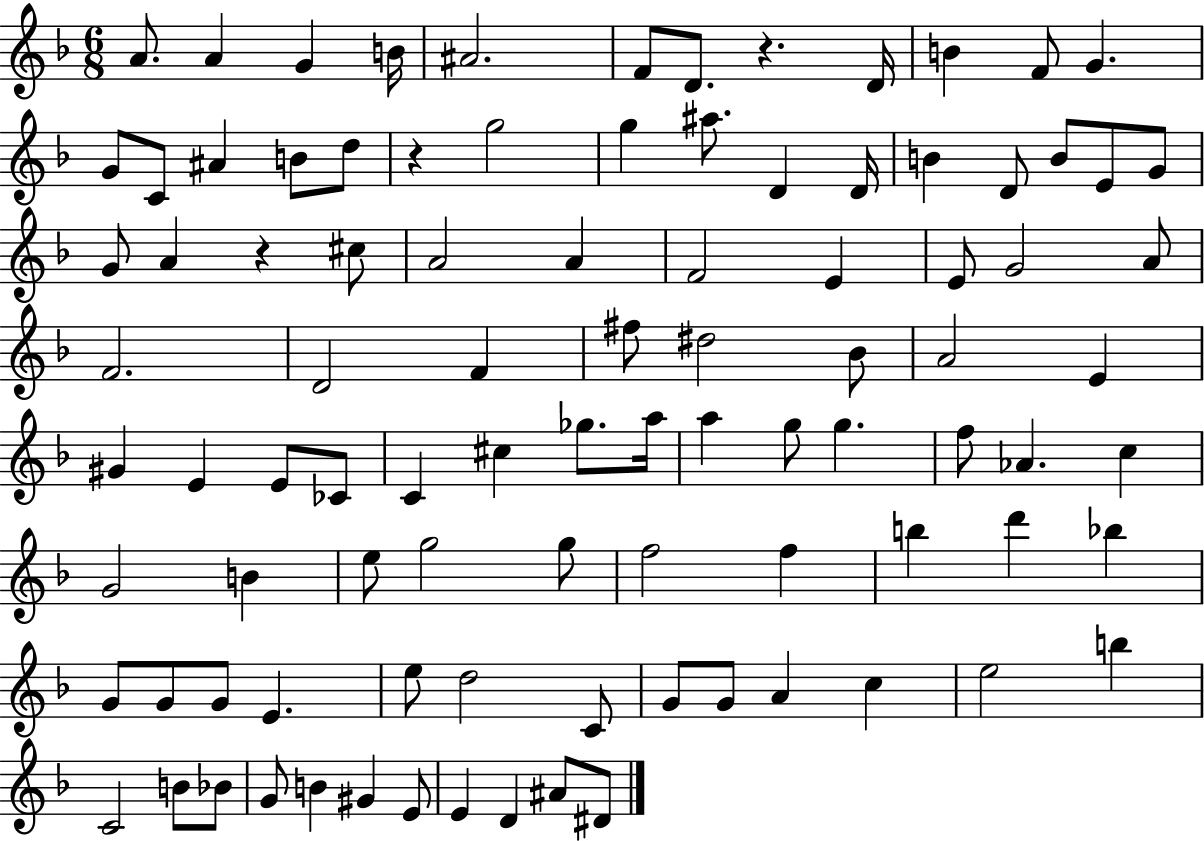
A4/e. A4/q G4/q B4/s A#4/h. F4/e D4/e. R/q. D4/s B4/q F4/e G4/q. G4/e C4/e A#4/q B4/e D5/e R/q G5/h G5/q A#5/e. D4/q D4/s B4/q D4/e B4/e E4/e G4/e G4/e A4/q R/q C#5/e A4/h A4/q F4/h E4/q E4/e G4/h A4/e F4/h. D4/h F4/q F#5/e D#5/h Bb4/e A4/h E4/q G#4/q E4/q E4/e Cb4/e C4/q C#5/q Gb5/e. A5/s A5/q G5/e G5/q. F5/e Ab4/q. C5/q G4/h B4/q E5/e G5/h G5/e F5/h F5/q B5/q D6/q Bb5/q G4/e G4/e G4/e E4/q. E5/e D5/h C4/e G4/e G4/e A4/q C5/q E5/h B5/q C4/h B4/e Bb4/e G4/e B4/q G#4/q E4/e E4/q D4/q A#4/e D#4/e